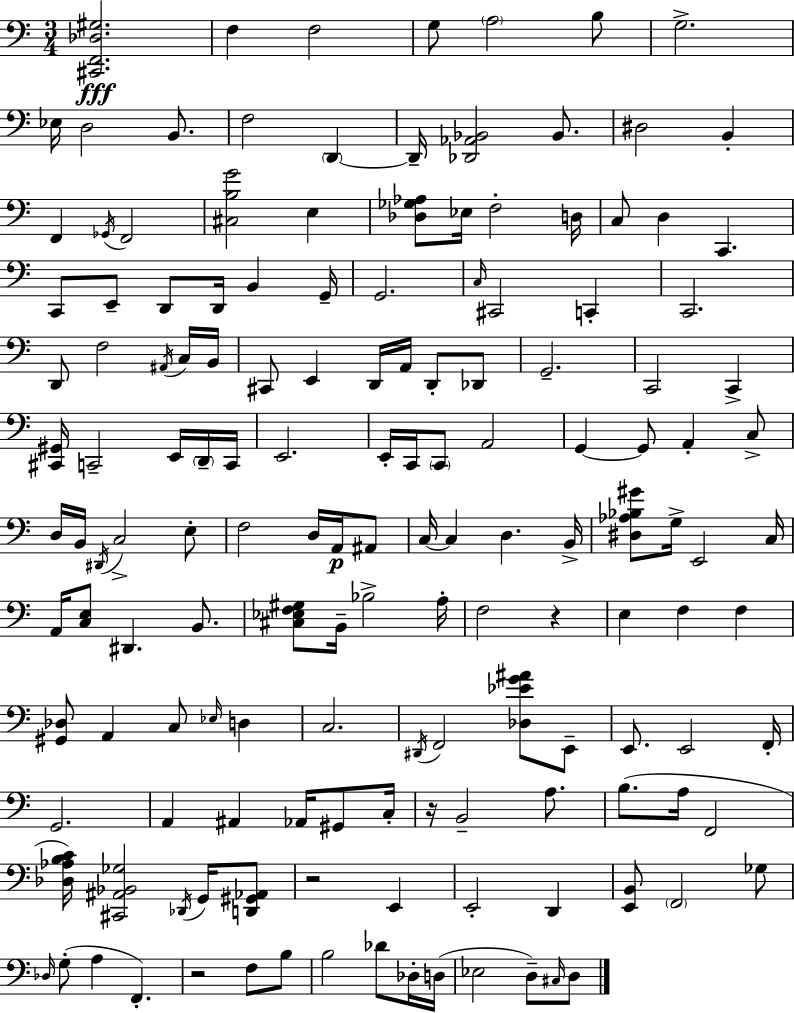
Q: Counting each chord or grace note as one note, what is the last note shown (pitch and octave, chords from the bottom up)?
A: D3